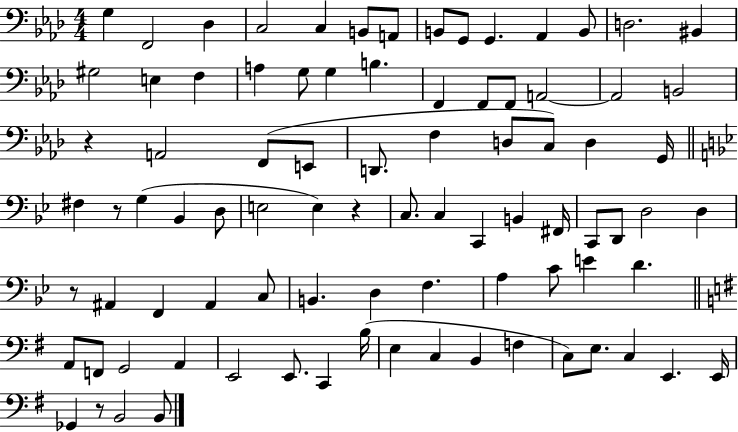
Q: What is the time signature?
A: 4/4